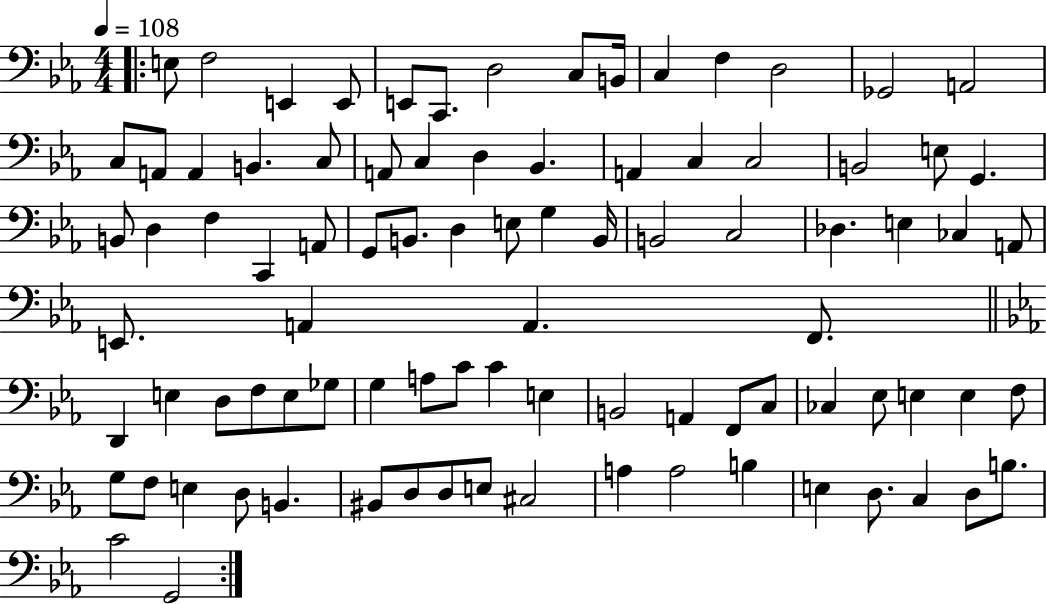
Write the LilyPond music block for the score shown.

{
  \clef bass
  \numericTimeSignature
  \time 4/4
  \key ees \major
  \tempo 4 = 108
  \repeat volta 2 { \bar ".|:" e8 f2 e,4 e,8 | e,8 c,8. d2 c8 b,16 | c4 f4 d2 | ges,2 a,2 | \break c8 a,8 a,4 b,4. c8 | a,8 c4 d4 bes,4. | a,4 c4 c2 | b,2 e8 g,4. | \break b,8 d4 f4 c,4 a,8 | g,8 b,8. d4 e8 g4 b,16 | b,2 c2 | des4. e4 ces4 a,8 | \break e,8. a,4 a,4. f,8. | \bar "||" \break \key c \minor d,4 e4 d8 f8 e8 ges8 | g4 a8 c'8 c'4 e4 | b,2 a,4 f,8 c8 | ces4 ees8 e4 e4 f8 | \break g8 f8 e4 d8 b,4. | bis,8 d8 d8 e8 cis2 | a4 a2 b4 | e4 d8. c4 d8 b8. | \break c'2 g,2 | }
}